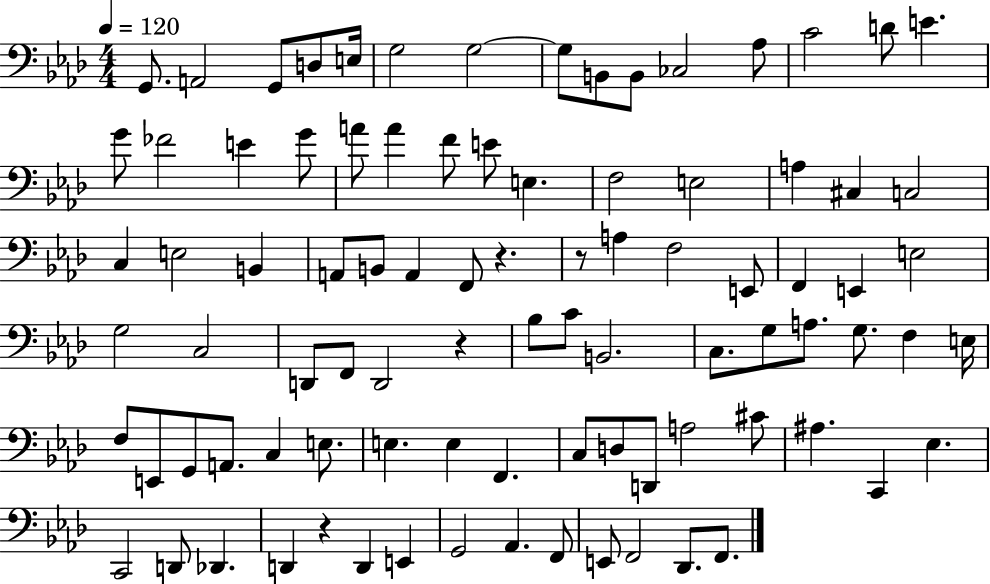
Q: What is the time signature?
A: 4/4